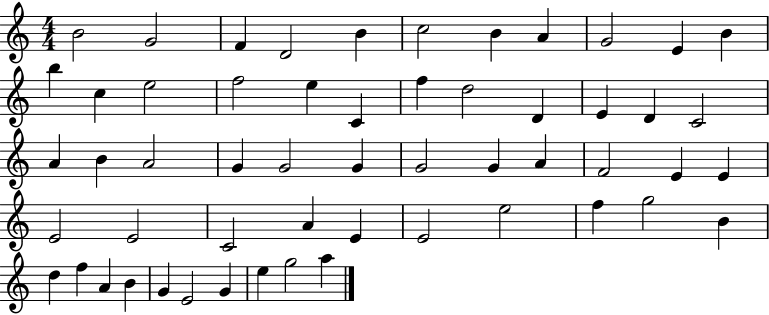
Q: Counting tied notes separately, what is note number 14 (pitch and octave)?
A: E5